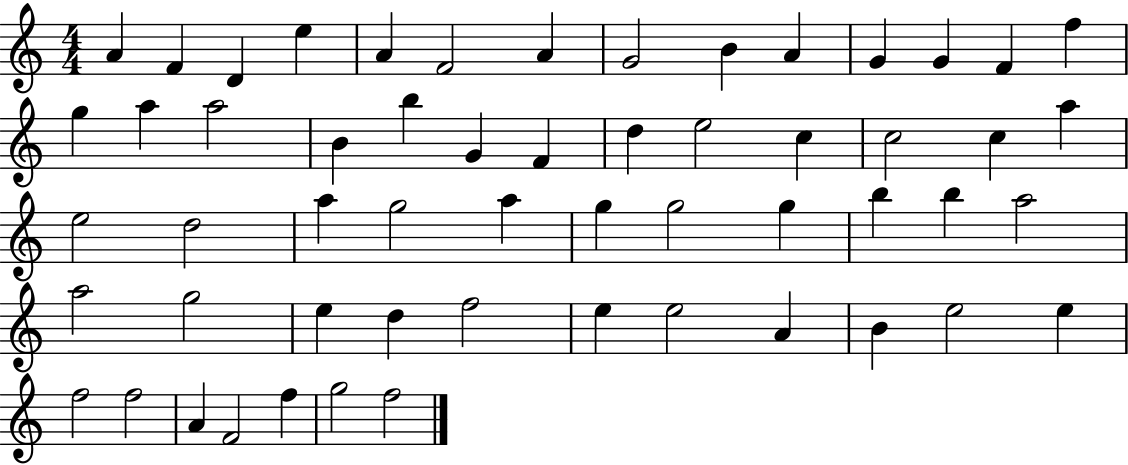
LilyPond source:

{
  \clef treble
  \numericTimeSignature
  \time 4/4
  \key c \major
  a'4 f'4 d'4 e''4 | a'4 f'2 a'4 | g'2 b'4 a'4 | g'4 g'4 f'4 f''4 | \break g''4 a''4 a''2 | b'4 b''4 g'4 f'4 | d''4 e''2 c''4 | c''2 c''4 a''4 | \break e''2 d''2 | a''4 g''2 a''4 | g''4 g''2 g''4 | b''4 b''4 a''2 | \break a''2 g''2 | e''4 d''4 f''2 | e''4 e''2 a'4 | b'4 e''2 e''4 | \break f''2 f''2 | a'4 f'2 f''4 | g''2 f''2 | \bar "|."
}